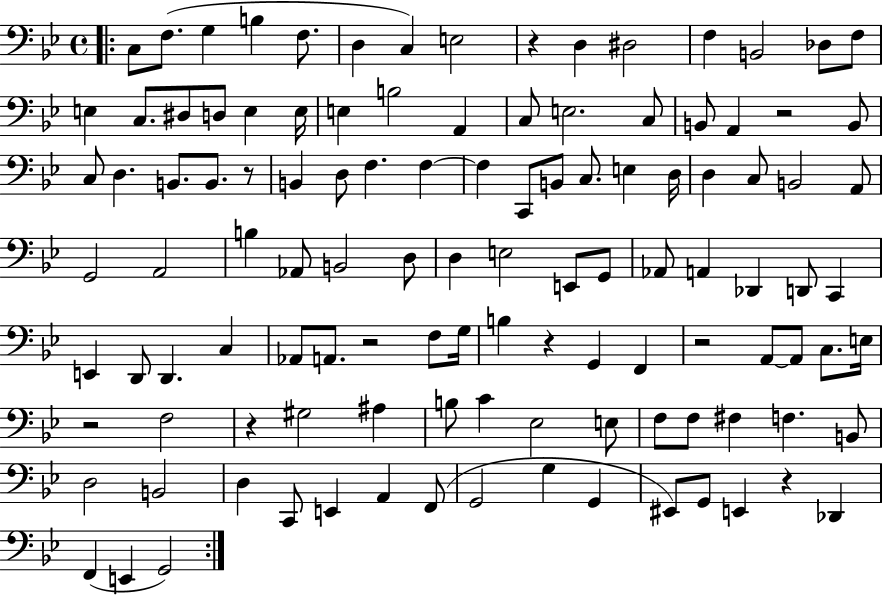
X:1
T:
M:C
L:1/8
K:Bb clef=bass
|: C, (F,3/2 G,2 =B,2 F,3/2 | D,2 C,2) =E,4 | z2 D,2 ^D,4 | F,2 =B,,4 _D, F, |
=E,2 C,3/2 ^D, =D, =E,2 =E,/2 | =E,2 =B,4 A,,2 | C, =E,6 C, | =B,, A,,2 z4 =B,, |
C, D,3 =B,,3/2 =B,,3/2 z | =B,,2 D, F,3 F,2- | F,2 C,, =B,, C,3/2 =E,2 D,/2 | D,2 C, =B,,4 A,, |
G,,4 A,,4 | =B,2 _A,, =B,,4 D, | D,2 =E,4 =E,, G,, | _A,, =A,,2 _D,,2 =D,, C,,2 |
=E,,2 D,, D,,3 C,2 | _A,, =A,,3/2 z4 F, G,/2 | =B,2 z2 G,,2 F,,2 | z4 A,,- A,, C,3/2 =E,/2 |
z4 F,4 | z2 ^G,4 ^A,2 | =B, C2 E,4 =E, | F, F, ^F,2 =F,3 =B,, |
D,4 =B,,4 | D,2 C,, =E,,2 A,,2 (F,, | G,,4 G,2 G,,2 | ^E,,) G,, =E,,2 z2 _D,,2 |
(F,,2 =E,,2 G,,4) :|